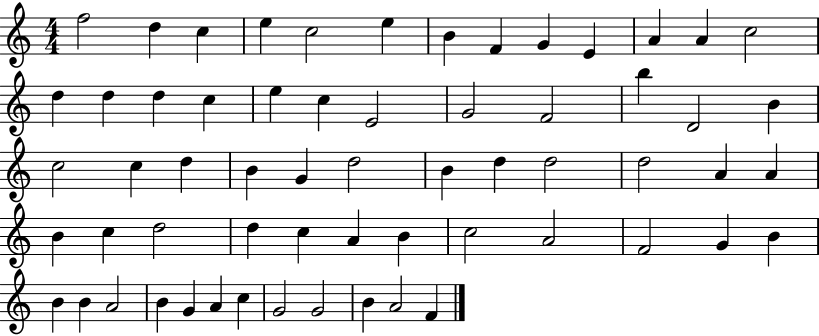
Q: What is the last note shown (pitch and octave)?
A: F4